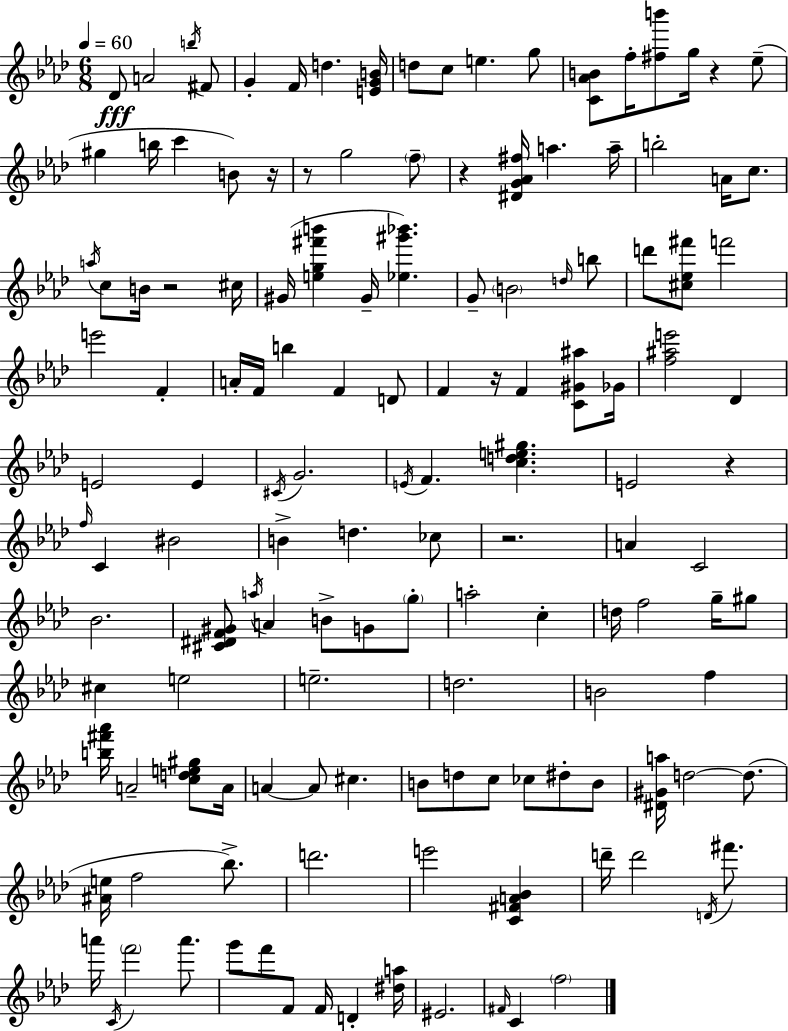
Db4/e A4/h {B5/s} F#4/e G4/q F4/s D5/q. [E4,G4,B4]/s D5/e C5/e E5/q. G5/e [C4,Ab4,B4]/e F5/s [F#5,B6]/e G5/s R/q Eb5/e G#5/q B5/s C6/q B4/e R/s R/e G5/h F5/e R/q [D#4,G4,Ab4,F#5]/s A5/q. A5/s B5/h A4/s C5/e. {A5/s} C5/e B4/s R/h C#5/s G#4/s [E5,G5,F#6,B6]/q G#4/s [Eb5,G#6,Bb6]/q. G4/e B4/h {D5/s} B5/e D6/e [C#5,Eb5,F#6]/e F6/h E6/h F4/q A4/s F4/s B5/q F4/q D4/e F4/q R/s F4/q [C4,G#4,A#5]/e Gb4/s [F5,A#5,E6]/h Db4/q E4/h E4/q {C#4/s} G4/h. {E4/s} F4/q. [C5,D5,E5,G#5]/q. E4/h R/q {F5/s} C4/q B#4/h B4/q D5/q. Cb5/e R/h. A4/q C4/h Bb4/h. [C#4,D#4,F4,G#4]/e {A5/s} A4/q B4/e G4/e G5/e A5/h C5/q D5/s F5/h G5/s G#5/e C#5/q E5/h E5/h. D5/h. B4/h F5/q [B5,F#6,Ab6]/s A4/h [C5,D5,E5,G#5]/e A4/s A4/q A4/e C#5/q. B4/e D5/e C5/e Cb5/e D#5/e B4/e [D#4,G#4,A5]/s D5/h D5/e. [A#4,E5]/s F5/h Bb5/e. D6/h. E6/h [C4,F#4,A4,Bb4]/q D6/s D6/h {D4/s} F#6/e. A6/s {C4/s} F6/h A6/e. G6/e F6/e F4/e F4/s D4/q [D#5,A5]/s E#4/h. {F#4/s} C4/q F5/h